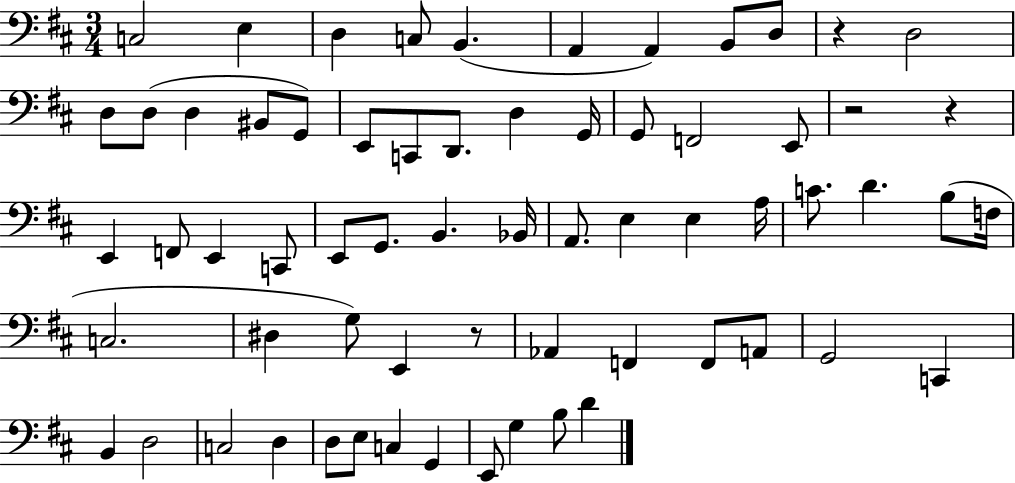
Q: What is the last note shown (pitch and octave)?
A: D4